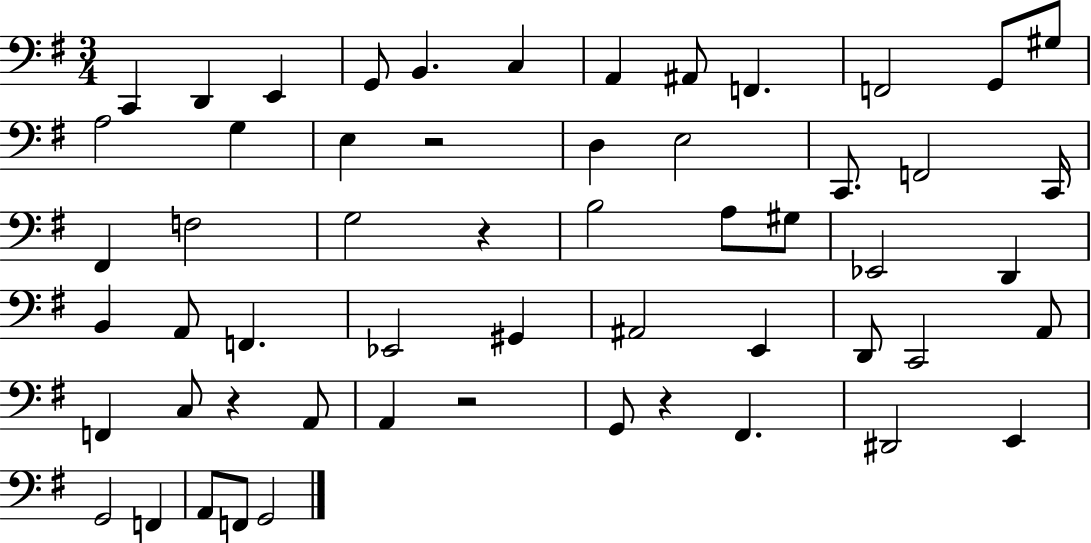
{
  \clef bass
  \numericTimeSignature
  \time 3/4
  \key g \major
  c,4 d,4 e,4 | g,8 b,4. c4 | a,4 ais,8 f,4. | f,2 g,8 gis8 | \break a2 g4 | e4 r2 | d4 e2 | c,8. f,2 c,16 | \break fis,4 f2 | g2 r4 | b2 a8 gis8 | ees,2 d,4 | \break b,4 a,8 f,4. | ees,2 gis,4 | ais,2 e,4 | d,8 c,2 a,8 | \break f,4 c8 r4 a,8 | a,4 r2 | g,8 r4 fis,4. | dis,2 e,4 | \break g,2 f,4 | a,8 f,8 g,2 | \bar "|."
}